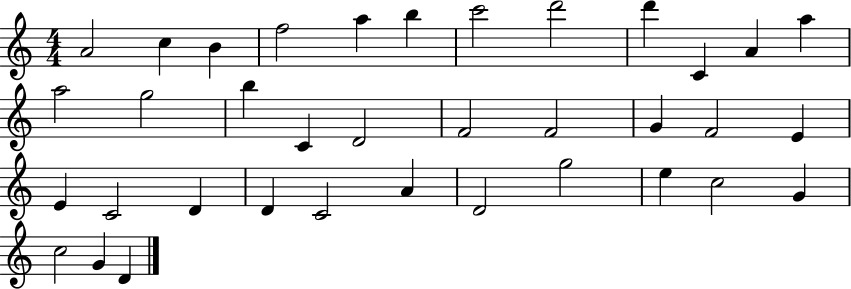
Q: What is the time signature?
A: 4/4